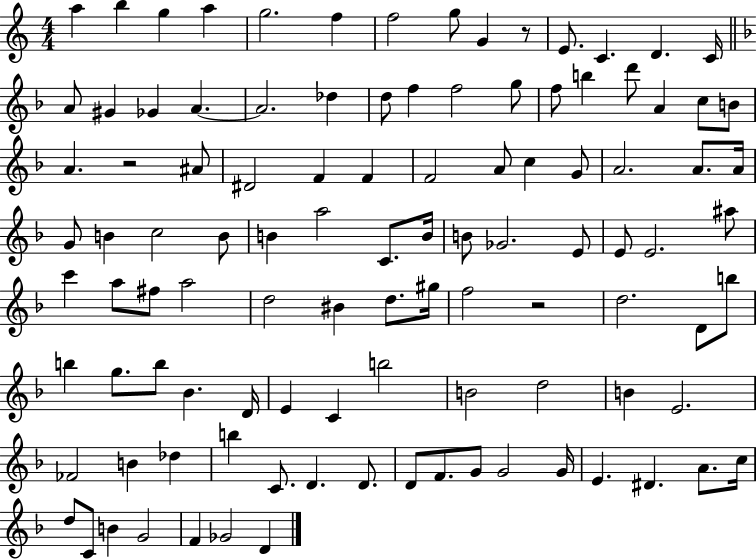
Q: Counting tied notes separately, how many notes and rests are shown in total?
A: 105